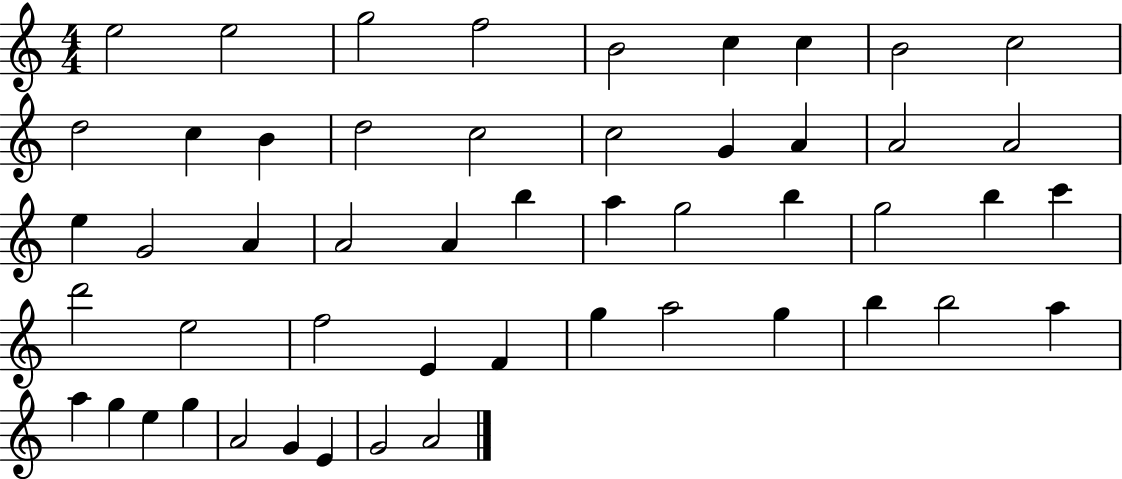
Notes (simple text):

E5/h E5/h G5/h F5/h B4/h C5/q C5/q B4/h C5/h D5/h C5/q B4/q D5/h C5/h C5/h G4/q A4/q A4/h A4/h E5/q G4/h A4/q A4/h A4/q B5/q A5/q G5/h B5/q G5/h B5/q C6/q D6/h E5/h F5/h E4/q F4/q G5/q A5/h G5/q B5/q B5/h A5/q A5/q G5/q E5/q G5/q A4/h G4/q E4/q G4/h A4/h